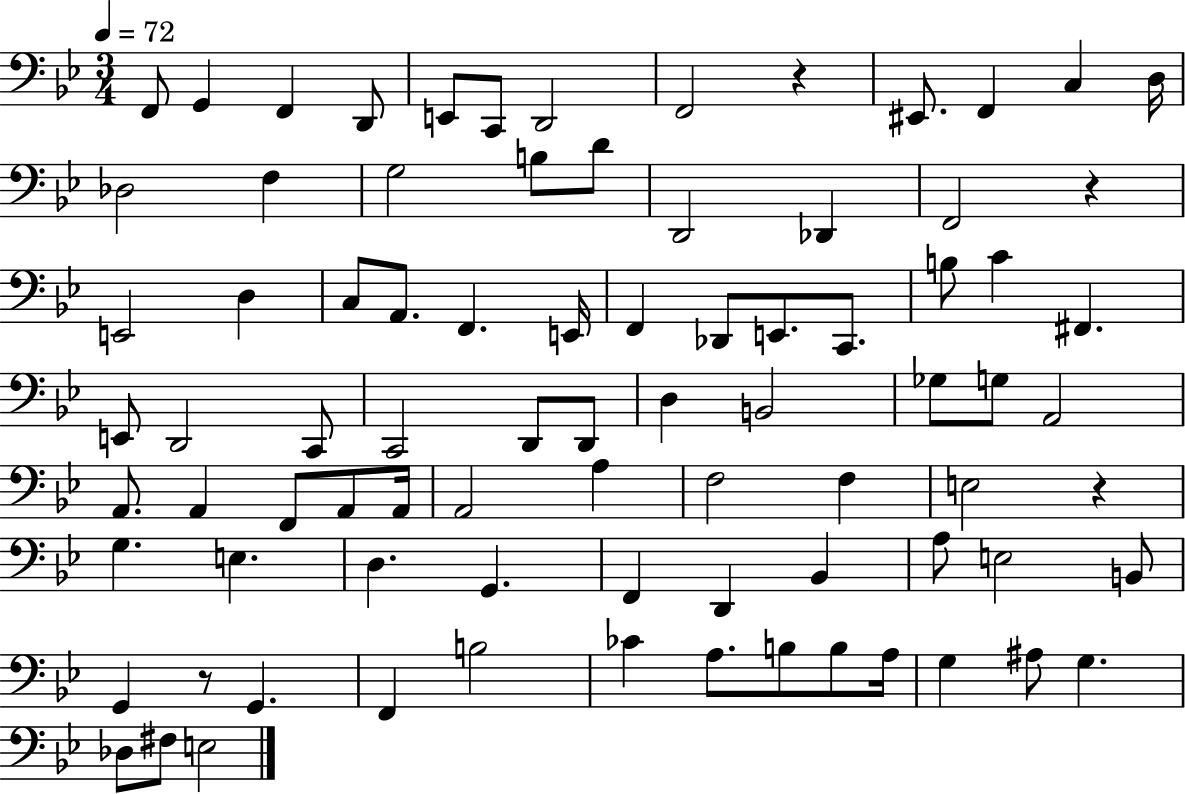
X:1
T:
M:3/4
L:1/8
Q:1/4=72
K:Bb clef=bass
F,, G,,2 F,,2 D,, | =E,, C,, D,,4 | F,,4 z2 | ^E,,3/2 F,,2 C,2 D,/2 |
_D,4 F,2 | G,4 =B, D | D,,4 _D,,2 | F,,4 z2 |
=E,,4 D,2 | C, A,,3/2 F,,3 =E,,/2 | F,,2 _D,, =E,,3/2 C,,3/2 | =B, C2 ^F,,3 |
=E,, D,,4 C,, | C,,4 D,, D,, | D,2 =B,,4 | _G, =G, A,,4 |
A,,3/2 A,,2 F,, A,, A,,/2 | A,,4 A,2 | F,4 F,2 | =E,4 z2 |
G,3 =E,3 | D,3 G,,3 | F,,2 D,,2 B,,2 | A, =E,4 =B,, |
G,,2 z G,,3 | F,,2 =B,4 | _C2 A,3/2 =B, =B, A,/2 | G,2 ^A, G,3 |
_D, ^F, =E,4 |]